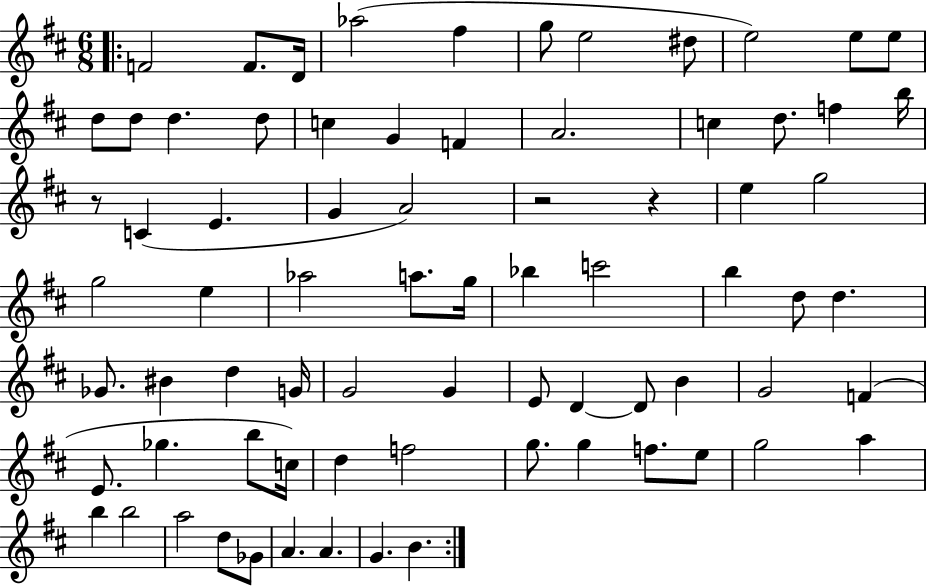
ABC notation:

X:1
T:
M:6/8
L:1/8
K:D
|: =F4 =F3/2 D/2 | (_a4 f2 | g e4 ^d | e4) e e |
d d d3 d | =c2 G2 =F2 | A6 | =c2 d3/2 =f2 b/2 |
z (=C2 E3 | G2 A4) | z4 z2 | e2 g4 |
g4 e2 | _a4 =a3/2 g/2 | _b2 =c'4 | b2 d d3 |
_G3/2 ^B2 d2 =G/2 | G4 G2 | E D2- D B2 | G4 (=F2 |
E3/2 _g3 b =c/2) | d2 =f4 | g3/2 g2 =f3/2 e | g4 a2 |
b2 b4 | a4 d _G | A3 A3 | G3 B3 :|